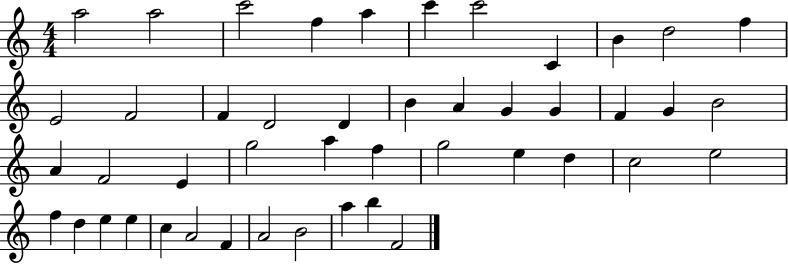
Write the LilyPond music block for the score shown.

{
  \clef treble
  \numericTimeSignature
  \time 4/4
  \key c \major
  a''2 a''2 | c'''2 f''4 a''4 | c'''4 c'''2 c'4 | b'4 d''2 f''4 | \break e'2 f'2 | f'4 d'2 d'4 | b'4 a'4 g'4 g'4 | f'4 g'4 b'2 | \break a'4 f'2 e'4 | g''2 a''4 f''4 | g''2 e''4 d''4 | c''2 e''2 | \break f''4 d''4 e''4 e''4 | c''4 a'2 f'4 | a'2 b'2 | a''4 b''4 f'2 | \break \bar "|."
}